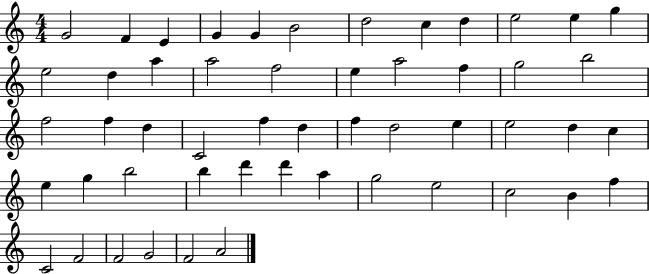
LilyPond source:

{
  \clef treble
  \numericTimeSignature
  \time 4/4
  \key c \major
  g'2 f'4 e'4 | g'4 g'4 b'2 | d''2 c''4 d''4 | e''2 e''4 g''4 | \break e''2 d''4 a''4 | a''2 f''2 | e''4 a''2 f''4 | g''2 b''2 | \break f''2 f''4 d''4 | c'2 f''4 d''4 | f''4 d''2 e''4 | e''2 d''4 c''4 | \break e''4 g''4 b''2 | b''4 d'''4 d'''4 a''4 | g''2 e''2 | c''2 b'4 f''4 | \break c'2 f'2 | f'2 g'2 | f'2 a'2 | \bar "|."
}